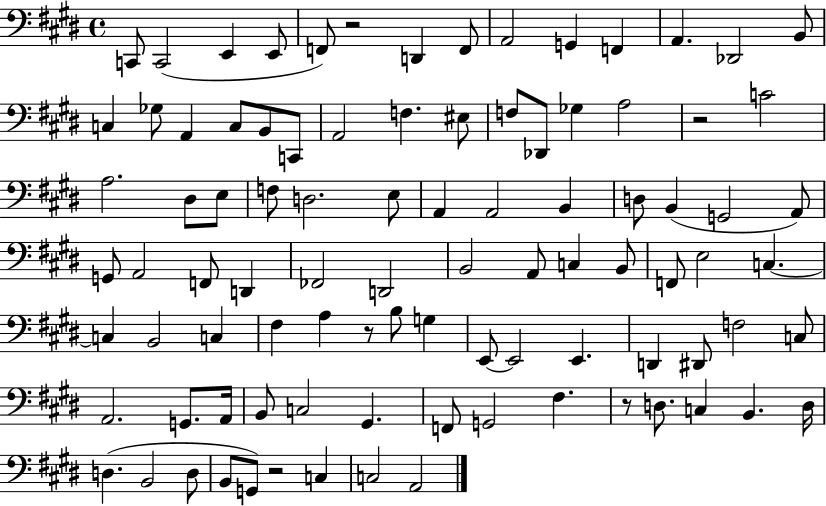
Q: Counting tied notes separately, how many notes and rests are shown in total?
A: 93